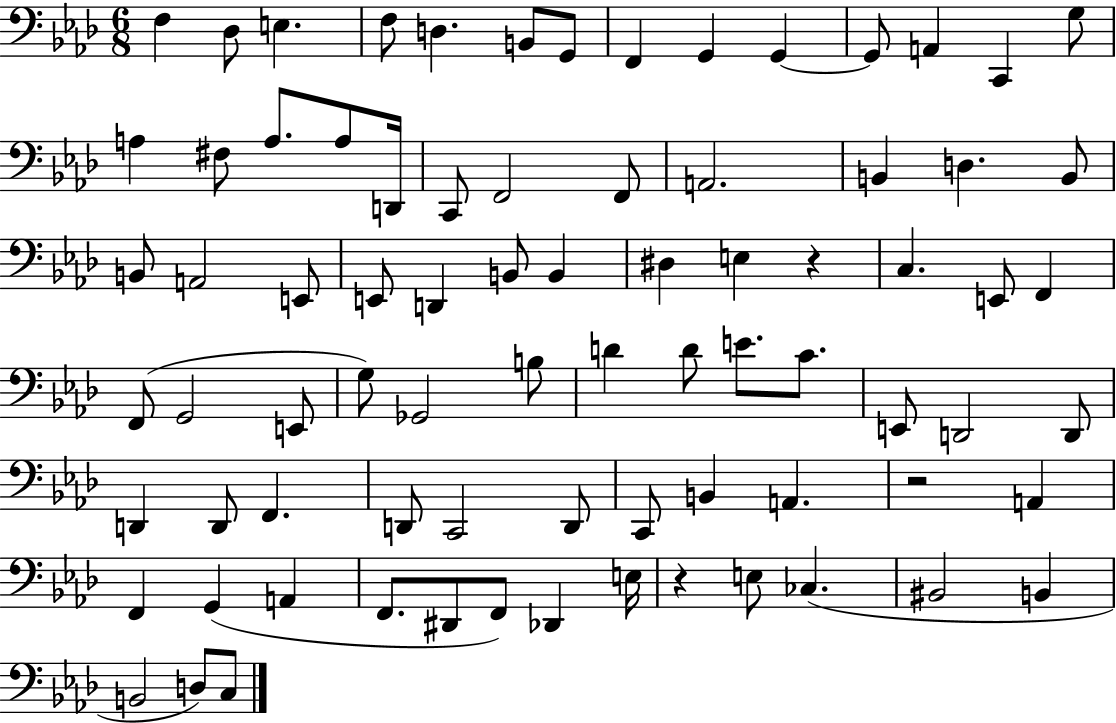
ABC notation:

X:1
T:
M:6/8
L:1/8
K:Ab clef=bass
F,2 D, =E,3 | F, =D,3 =B,, G,, | F,,2 G,,2 G,,2- | G,, =A,,2 C,,2 G, |
=A,2 ^F, =A,3/2 =A, =D,,/2 | C,, F,,4 F,, | =A,,6 | =B,,2 =D,3 =B,, |
=B,, =A,,4 =E,, | =E,, =D,,2 =B,, =B,,2 | ^D,2 =E,2 z2 | C,3 =E,, F,,2 |
(F,, G,,4 =E,, | G,) _G,,4 =B, | =D2 =D =E3/2 C3/2 | =E,, =D,,4 =D,, |
=D,,2 =D,, F,,3 | =D,, C,,4 =D,, | C,, =B,,2 =A,,3 | z4 =A,,2 |
F,,2 (G,,2 =A,,2 | F,,3/2 ^D,, F,,) _D,,2 =E,/2 | z2 =E, (_C,3 | ^B,,4 =B,,2 |
=B,,4 =D,) C, |]